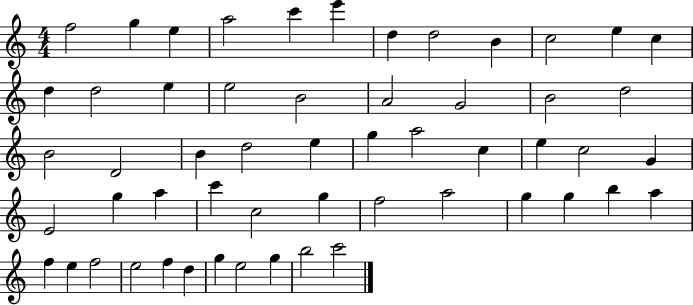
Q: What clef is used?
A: treble